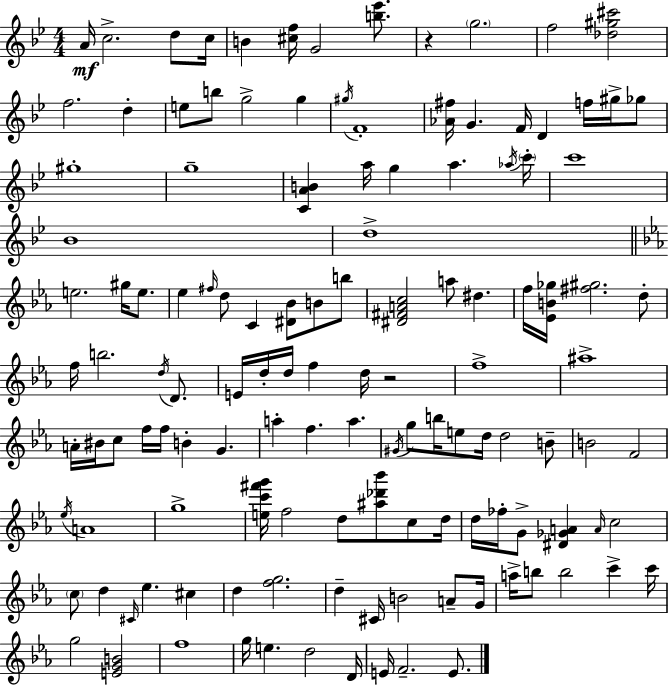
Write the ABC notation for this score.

X:1
T:
M:4/4
L:1/8
K:Bb
!mf!A/2 !accent!c6 d c/2 | =B2 [^cf]/2 G4 [=be']3/2 | z2 g6 | f4 [_d^g^c']4 |
f6 .d2 | =e =b !accent!g4 g2 | {/^g/2} .F8 | [_A^f]/2 G3 =F/2 D2 =f/2 !accent!^g/2 _g |
.^g8 | !tenuto!g8 | [CA=B]2 a/2 g2 a3 {/_a/2} .c'/2 | c'8 |
B8 | !accent!d8 ||
K:Eb
=e6 ^g/2 =e3/2 | e2 {^f/2} d C2 [^DB] =B =b | [^D^F=Ac]4 =a ^d3 | f/2 [E=B_g]/2 [^f^g]6 .d |
f/2 =b6 {/d/2} D3/2 | =E/2 .d/2 d/2 f2 d/2 z4 | !accent!f8 | !accent!^a8 |
.=A/2 ^B/2 c f/2 f/2 .=B2 G3 | .=a2 f3 =a3 | {/^G/2} =g =b/2 =e d/2 d4 !tenuto!=B | =B4 F4 |
{/e/2} =A8 | !accent!g8 | [=ec'^f'g']/2 =f4 d [^a_d'b'] c =d/2 | d/2 ._f/2 !accent!G [^D_G=A]2 {=A/2} c4 |
c d2 {^C/2} e3 ^c2 | d2 [fg]6 | !tenuto!d2 ^C/2 =B4 !tenuto!=A G/2 | !accent!=a/2 =b =b4 !accent!c'2 c'/2 |
g4 [=EG=B]4 | f8 | g/2 =e3 d4 D/2 | =E/2 !tenuto!F6 =E3/2 |]